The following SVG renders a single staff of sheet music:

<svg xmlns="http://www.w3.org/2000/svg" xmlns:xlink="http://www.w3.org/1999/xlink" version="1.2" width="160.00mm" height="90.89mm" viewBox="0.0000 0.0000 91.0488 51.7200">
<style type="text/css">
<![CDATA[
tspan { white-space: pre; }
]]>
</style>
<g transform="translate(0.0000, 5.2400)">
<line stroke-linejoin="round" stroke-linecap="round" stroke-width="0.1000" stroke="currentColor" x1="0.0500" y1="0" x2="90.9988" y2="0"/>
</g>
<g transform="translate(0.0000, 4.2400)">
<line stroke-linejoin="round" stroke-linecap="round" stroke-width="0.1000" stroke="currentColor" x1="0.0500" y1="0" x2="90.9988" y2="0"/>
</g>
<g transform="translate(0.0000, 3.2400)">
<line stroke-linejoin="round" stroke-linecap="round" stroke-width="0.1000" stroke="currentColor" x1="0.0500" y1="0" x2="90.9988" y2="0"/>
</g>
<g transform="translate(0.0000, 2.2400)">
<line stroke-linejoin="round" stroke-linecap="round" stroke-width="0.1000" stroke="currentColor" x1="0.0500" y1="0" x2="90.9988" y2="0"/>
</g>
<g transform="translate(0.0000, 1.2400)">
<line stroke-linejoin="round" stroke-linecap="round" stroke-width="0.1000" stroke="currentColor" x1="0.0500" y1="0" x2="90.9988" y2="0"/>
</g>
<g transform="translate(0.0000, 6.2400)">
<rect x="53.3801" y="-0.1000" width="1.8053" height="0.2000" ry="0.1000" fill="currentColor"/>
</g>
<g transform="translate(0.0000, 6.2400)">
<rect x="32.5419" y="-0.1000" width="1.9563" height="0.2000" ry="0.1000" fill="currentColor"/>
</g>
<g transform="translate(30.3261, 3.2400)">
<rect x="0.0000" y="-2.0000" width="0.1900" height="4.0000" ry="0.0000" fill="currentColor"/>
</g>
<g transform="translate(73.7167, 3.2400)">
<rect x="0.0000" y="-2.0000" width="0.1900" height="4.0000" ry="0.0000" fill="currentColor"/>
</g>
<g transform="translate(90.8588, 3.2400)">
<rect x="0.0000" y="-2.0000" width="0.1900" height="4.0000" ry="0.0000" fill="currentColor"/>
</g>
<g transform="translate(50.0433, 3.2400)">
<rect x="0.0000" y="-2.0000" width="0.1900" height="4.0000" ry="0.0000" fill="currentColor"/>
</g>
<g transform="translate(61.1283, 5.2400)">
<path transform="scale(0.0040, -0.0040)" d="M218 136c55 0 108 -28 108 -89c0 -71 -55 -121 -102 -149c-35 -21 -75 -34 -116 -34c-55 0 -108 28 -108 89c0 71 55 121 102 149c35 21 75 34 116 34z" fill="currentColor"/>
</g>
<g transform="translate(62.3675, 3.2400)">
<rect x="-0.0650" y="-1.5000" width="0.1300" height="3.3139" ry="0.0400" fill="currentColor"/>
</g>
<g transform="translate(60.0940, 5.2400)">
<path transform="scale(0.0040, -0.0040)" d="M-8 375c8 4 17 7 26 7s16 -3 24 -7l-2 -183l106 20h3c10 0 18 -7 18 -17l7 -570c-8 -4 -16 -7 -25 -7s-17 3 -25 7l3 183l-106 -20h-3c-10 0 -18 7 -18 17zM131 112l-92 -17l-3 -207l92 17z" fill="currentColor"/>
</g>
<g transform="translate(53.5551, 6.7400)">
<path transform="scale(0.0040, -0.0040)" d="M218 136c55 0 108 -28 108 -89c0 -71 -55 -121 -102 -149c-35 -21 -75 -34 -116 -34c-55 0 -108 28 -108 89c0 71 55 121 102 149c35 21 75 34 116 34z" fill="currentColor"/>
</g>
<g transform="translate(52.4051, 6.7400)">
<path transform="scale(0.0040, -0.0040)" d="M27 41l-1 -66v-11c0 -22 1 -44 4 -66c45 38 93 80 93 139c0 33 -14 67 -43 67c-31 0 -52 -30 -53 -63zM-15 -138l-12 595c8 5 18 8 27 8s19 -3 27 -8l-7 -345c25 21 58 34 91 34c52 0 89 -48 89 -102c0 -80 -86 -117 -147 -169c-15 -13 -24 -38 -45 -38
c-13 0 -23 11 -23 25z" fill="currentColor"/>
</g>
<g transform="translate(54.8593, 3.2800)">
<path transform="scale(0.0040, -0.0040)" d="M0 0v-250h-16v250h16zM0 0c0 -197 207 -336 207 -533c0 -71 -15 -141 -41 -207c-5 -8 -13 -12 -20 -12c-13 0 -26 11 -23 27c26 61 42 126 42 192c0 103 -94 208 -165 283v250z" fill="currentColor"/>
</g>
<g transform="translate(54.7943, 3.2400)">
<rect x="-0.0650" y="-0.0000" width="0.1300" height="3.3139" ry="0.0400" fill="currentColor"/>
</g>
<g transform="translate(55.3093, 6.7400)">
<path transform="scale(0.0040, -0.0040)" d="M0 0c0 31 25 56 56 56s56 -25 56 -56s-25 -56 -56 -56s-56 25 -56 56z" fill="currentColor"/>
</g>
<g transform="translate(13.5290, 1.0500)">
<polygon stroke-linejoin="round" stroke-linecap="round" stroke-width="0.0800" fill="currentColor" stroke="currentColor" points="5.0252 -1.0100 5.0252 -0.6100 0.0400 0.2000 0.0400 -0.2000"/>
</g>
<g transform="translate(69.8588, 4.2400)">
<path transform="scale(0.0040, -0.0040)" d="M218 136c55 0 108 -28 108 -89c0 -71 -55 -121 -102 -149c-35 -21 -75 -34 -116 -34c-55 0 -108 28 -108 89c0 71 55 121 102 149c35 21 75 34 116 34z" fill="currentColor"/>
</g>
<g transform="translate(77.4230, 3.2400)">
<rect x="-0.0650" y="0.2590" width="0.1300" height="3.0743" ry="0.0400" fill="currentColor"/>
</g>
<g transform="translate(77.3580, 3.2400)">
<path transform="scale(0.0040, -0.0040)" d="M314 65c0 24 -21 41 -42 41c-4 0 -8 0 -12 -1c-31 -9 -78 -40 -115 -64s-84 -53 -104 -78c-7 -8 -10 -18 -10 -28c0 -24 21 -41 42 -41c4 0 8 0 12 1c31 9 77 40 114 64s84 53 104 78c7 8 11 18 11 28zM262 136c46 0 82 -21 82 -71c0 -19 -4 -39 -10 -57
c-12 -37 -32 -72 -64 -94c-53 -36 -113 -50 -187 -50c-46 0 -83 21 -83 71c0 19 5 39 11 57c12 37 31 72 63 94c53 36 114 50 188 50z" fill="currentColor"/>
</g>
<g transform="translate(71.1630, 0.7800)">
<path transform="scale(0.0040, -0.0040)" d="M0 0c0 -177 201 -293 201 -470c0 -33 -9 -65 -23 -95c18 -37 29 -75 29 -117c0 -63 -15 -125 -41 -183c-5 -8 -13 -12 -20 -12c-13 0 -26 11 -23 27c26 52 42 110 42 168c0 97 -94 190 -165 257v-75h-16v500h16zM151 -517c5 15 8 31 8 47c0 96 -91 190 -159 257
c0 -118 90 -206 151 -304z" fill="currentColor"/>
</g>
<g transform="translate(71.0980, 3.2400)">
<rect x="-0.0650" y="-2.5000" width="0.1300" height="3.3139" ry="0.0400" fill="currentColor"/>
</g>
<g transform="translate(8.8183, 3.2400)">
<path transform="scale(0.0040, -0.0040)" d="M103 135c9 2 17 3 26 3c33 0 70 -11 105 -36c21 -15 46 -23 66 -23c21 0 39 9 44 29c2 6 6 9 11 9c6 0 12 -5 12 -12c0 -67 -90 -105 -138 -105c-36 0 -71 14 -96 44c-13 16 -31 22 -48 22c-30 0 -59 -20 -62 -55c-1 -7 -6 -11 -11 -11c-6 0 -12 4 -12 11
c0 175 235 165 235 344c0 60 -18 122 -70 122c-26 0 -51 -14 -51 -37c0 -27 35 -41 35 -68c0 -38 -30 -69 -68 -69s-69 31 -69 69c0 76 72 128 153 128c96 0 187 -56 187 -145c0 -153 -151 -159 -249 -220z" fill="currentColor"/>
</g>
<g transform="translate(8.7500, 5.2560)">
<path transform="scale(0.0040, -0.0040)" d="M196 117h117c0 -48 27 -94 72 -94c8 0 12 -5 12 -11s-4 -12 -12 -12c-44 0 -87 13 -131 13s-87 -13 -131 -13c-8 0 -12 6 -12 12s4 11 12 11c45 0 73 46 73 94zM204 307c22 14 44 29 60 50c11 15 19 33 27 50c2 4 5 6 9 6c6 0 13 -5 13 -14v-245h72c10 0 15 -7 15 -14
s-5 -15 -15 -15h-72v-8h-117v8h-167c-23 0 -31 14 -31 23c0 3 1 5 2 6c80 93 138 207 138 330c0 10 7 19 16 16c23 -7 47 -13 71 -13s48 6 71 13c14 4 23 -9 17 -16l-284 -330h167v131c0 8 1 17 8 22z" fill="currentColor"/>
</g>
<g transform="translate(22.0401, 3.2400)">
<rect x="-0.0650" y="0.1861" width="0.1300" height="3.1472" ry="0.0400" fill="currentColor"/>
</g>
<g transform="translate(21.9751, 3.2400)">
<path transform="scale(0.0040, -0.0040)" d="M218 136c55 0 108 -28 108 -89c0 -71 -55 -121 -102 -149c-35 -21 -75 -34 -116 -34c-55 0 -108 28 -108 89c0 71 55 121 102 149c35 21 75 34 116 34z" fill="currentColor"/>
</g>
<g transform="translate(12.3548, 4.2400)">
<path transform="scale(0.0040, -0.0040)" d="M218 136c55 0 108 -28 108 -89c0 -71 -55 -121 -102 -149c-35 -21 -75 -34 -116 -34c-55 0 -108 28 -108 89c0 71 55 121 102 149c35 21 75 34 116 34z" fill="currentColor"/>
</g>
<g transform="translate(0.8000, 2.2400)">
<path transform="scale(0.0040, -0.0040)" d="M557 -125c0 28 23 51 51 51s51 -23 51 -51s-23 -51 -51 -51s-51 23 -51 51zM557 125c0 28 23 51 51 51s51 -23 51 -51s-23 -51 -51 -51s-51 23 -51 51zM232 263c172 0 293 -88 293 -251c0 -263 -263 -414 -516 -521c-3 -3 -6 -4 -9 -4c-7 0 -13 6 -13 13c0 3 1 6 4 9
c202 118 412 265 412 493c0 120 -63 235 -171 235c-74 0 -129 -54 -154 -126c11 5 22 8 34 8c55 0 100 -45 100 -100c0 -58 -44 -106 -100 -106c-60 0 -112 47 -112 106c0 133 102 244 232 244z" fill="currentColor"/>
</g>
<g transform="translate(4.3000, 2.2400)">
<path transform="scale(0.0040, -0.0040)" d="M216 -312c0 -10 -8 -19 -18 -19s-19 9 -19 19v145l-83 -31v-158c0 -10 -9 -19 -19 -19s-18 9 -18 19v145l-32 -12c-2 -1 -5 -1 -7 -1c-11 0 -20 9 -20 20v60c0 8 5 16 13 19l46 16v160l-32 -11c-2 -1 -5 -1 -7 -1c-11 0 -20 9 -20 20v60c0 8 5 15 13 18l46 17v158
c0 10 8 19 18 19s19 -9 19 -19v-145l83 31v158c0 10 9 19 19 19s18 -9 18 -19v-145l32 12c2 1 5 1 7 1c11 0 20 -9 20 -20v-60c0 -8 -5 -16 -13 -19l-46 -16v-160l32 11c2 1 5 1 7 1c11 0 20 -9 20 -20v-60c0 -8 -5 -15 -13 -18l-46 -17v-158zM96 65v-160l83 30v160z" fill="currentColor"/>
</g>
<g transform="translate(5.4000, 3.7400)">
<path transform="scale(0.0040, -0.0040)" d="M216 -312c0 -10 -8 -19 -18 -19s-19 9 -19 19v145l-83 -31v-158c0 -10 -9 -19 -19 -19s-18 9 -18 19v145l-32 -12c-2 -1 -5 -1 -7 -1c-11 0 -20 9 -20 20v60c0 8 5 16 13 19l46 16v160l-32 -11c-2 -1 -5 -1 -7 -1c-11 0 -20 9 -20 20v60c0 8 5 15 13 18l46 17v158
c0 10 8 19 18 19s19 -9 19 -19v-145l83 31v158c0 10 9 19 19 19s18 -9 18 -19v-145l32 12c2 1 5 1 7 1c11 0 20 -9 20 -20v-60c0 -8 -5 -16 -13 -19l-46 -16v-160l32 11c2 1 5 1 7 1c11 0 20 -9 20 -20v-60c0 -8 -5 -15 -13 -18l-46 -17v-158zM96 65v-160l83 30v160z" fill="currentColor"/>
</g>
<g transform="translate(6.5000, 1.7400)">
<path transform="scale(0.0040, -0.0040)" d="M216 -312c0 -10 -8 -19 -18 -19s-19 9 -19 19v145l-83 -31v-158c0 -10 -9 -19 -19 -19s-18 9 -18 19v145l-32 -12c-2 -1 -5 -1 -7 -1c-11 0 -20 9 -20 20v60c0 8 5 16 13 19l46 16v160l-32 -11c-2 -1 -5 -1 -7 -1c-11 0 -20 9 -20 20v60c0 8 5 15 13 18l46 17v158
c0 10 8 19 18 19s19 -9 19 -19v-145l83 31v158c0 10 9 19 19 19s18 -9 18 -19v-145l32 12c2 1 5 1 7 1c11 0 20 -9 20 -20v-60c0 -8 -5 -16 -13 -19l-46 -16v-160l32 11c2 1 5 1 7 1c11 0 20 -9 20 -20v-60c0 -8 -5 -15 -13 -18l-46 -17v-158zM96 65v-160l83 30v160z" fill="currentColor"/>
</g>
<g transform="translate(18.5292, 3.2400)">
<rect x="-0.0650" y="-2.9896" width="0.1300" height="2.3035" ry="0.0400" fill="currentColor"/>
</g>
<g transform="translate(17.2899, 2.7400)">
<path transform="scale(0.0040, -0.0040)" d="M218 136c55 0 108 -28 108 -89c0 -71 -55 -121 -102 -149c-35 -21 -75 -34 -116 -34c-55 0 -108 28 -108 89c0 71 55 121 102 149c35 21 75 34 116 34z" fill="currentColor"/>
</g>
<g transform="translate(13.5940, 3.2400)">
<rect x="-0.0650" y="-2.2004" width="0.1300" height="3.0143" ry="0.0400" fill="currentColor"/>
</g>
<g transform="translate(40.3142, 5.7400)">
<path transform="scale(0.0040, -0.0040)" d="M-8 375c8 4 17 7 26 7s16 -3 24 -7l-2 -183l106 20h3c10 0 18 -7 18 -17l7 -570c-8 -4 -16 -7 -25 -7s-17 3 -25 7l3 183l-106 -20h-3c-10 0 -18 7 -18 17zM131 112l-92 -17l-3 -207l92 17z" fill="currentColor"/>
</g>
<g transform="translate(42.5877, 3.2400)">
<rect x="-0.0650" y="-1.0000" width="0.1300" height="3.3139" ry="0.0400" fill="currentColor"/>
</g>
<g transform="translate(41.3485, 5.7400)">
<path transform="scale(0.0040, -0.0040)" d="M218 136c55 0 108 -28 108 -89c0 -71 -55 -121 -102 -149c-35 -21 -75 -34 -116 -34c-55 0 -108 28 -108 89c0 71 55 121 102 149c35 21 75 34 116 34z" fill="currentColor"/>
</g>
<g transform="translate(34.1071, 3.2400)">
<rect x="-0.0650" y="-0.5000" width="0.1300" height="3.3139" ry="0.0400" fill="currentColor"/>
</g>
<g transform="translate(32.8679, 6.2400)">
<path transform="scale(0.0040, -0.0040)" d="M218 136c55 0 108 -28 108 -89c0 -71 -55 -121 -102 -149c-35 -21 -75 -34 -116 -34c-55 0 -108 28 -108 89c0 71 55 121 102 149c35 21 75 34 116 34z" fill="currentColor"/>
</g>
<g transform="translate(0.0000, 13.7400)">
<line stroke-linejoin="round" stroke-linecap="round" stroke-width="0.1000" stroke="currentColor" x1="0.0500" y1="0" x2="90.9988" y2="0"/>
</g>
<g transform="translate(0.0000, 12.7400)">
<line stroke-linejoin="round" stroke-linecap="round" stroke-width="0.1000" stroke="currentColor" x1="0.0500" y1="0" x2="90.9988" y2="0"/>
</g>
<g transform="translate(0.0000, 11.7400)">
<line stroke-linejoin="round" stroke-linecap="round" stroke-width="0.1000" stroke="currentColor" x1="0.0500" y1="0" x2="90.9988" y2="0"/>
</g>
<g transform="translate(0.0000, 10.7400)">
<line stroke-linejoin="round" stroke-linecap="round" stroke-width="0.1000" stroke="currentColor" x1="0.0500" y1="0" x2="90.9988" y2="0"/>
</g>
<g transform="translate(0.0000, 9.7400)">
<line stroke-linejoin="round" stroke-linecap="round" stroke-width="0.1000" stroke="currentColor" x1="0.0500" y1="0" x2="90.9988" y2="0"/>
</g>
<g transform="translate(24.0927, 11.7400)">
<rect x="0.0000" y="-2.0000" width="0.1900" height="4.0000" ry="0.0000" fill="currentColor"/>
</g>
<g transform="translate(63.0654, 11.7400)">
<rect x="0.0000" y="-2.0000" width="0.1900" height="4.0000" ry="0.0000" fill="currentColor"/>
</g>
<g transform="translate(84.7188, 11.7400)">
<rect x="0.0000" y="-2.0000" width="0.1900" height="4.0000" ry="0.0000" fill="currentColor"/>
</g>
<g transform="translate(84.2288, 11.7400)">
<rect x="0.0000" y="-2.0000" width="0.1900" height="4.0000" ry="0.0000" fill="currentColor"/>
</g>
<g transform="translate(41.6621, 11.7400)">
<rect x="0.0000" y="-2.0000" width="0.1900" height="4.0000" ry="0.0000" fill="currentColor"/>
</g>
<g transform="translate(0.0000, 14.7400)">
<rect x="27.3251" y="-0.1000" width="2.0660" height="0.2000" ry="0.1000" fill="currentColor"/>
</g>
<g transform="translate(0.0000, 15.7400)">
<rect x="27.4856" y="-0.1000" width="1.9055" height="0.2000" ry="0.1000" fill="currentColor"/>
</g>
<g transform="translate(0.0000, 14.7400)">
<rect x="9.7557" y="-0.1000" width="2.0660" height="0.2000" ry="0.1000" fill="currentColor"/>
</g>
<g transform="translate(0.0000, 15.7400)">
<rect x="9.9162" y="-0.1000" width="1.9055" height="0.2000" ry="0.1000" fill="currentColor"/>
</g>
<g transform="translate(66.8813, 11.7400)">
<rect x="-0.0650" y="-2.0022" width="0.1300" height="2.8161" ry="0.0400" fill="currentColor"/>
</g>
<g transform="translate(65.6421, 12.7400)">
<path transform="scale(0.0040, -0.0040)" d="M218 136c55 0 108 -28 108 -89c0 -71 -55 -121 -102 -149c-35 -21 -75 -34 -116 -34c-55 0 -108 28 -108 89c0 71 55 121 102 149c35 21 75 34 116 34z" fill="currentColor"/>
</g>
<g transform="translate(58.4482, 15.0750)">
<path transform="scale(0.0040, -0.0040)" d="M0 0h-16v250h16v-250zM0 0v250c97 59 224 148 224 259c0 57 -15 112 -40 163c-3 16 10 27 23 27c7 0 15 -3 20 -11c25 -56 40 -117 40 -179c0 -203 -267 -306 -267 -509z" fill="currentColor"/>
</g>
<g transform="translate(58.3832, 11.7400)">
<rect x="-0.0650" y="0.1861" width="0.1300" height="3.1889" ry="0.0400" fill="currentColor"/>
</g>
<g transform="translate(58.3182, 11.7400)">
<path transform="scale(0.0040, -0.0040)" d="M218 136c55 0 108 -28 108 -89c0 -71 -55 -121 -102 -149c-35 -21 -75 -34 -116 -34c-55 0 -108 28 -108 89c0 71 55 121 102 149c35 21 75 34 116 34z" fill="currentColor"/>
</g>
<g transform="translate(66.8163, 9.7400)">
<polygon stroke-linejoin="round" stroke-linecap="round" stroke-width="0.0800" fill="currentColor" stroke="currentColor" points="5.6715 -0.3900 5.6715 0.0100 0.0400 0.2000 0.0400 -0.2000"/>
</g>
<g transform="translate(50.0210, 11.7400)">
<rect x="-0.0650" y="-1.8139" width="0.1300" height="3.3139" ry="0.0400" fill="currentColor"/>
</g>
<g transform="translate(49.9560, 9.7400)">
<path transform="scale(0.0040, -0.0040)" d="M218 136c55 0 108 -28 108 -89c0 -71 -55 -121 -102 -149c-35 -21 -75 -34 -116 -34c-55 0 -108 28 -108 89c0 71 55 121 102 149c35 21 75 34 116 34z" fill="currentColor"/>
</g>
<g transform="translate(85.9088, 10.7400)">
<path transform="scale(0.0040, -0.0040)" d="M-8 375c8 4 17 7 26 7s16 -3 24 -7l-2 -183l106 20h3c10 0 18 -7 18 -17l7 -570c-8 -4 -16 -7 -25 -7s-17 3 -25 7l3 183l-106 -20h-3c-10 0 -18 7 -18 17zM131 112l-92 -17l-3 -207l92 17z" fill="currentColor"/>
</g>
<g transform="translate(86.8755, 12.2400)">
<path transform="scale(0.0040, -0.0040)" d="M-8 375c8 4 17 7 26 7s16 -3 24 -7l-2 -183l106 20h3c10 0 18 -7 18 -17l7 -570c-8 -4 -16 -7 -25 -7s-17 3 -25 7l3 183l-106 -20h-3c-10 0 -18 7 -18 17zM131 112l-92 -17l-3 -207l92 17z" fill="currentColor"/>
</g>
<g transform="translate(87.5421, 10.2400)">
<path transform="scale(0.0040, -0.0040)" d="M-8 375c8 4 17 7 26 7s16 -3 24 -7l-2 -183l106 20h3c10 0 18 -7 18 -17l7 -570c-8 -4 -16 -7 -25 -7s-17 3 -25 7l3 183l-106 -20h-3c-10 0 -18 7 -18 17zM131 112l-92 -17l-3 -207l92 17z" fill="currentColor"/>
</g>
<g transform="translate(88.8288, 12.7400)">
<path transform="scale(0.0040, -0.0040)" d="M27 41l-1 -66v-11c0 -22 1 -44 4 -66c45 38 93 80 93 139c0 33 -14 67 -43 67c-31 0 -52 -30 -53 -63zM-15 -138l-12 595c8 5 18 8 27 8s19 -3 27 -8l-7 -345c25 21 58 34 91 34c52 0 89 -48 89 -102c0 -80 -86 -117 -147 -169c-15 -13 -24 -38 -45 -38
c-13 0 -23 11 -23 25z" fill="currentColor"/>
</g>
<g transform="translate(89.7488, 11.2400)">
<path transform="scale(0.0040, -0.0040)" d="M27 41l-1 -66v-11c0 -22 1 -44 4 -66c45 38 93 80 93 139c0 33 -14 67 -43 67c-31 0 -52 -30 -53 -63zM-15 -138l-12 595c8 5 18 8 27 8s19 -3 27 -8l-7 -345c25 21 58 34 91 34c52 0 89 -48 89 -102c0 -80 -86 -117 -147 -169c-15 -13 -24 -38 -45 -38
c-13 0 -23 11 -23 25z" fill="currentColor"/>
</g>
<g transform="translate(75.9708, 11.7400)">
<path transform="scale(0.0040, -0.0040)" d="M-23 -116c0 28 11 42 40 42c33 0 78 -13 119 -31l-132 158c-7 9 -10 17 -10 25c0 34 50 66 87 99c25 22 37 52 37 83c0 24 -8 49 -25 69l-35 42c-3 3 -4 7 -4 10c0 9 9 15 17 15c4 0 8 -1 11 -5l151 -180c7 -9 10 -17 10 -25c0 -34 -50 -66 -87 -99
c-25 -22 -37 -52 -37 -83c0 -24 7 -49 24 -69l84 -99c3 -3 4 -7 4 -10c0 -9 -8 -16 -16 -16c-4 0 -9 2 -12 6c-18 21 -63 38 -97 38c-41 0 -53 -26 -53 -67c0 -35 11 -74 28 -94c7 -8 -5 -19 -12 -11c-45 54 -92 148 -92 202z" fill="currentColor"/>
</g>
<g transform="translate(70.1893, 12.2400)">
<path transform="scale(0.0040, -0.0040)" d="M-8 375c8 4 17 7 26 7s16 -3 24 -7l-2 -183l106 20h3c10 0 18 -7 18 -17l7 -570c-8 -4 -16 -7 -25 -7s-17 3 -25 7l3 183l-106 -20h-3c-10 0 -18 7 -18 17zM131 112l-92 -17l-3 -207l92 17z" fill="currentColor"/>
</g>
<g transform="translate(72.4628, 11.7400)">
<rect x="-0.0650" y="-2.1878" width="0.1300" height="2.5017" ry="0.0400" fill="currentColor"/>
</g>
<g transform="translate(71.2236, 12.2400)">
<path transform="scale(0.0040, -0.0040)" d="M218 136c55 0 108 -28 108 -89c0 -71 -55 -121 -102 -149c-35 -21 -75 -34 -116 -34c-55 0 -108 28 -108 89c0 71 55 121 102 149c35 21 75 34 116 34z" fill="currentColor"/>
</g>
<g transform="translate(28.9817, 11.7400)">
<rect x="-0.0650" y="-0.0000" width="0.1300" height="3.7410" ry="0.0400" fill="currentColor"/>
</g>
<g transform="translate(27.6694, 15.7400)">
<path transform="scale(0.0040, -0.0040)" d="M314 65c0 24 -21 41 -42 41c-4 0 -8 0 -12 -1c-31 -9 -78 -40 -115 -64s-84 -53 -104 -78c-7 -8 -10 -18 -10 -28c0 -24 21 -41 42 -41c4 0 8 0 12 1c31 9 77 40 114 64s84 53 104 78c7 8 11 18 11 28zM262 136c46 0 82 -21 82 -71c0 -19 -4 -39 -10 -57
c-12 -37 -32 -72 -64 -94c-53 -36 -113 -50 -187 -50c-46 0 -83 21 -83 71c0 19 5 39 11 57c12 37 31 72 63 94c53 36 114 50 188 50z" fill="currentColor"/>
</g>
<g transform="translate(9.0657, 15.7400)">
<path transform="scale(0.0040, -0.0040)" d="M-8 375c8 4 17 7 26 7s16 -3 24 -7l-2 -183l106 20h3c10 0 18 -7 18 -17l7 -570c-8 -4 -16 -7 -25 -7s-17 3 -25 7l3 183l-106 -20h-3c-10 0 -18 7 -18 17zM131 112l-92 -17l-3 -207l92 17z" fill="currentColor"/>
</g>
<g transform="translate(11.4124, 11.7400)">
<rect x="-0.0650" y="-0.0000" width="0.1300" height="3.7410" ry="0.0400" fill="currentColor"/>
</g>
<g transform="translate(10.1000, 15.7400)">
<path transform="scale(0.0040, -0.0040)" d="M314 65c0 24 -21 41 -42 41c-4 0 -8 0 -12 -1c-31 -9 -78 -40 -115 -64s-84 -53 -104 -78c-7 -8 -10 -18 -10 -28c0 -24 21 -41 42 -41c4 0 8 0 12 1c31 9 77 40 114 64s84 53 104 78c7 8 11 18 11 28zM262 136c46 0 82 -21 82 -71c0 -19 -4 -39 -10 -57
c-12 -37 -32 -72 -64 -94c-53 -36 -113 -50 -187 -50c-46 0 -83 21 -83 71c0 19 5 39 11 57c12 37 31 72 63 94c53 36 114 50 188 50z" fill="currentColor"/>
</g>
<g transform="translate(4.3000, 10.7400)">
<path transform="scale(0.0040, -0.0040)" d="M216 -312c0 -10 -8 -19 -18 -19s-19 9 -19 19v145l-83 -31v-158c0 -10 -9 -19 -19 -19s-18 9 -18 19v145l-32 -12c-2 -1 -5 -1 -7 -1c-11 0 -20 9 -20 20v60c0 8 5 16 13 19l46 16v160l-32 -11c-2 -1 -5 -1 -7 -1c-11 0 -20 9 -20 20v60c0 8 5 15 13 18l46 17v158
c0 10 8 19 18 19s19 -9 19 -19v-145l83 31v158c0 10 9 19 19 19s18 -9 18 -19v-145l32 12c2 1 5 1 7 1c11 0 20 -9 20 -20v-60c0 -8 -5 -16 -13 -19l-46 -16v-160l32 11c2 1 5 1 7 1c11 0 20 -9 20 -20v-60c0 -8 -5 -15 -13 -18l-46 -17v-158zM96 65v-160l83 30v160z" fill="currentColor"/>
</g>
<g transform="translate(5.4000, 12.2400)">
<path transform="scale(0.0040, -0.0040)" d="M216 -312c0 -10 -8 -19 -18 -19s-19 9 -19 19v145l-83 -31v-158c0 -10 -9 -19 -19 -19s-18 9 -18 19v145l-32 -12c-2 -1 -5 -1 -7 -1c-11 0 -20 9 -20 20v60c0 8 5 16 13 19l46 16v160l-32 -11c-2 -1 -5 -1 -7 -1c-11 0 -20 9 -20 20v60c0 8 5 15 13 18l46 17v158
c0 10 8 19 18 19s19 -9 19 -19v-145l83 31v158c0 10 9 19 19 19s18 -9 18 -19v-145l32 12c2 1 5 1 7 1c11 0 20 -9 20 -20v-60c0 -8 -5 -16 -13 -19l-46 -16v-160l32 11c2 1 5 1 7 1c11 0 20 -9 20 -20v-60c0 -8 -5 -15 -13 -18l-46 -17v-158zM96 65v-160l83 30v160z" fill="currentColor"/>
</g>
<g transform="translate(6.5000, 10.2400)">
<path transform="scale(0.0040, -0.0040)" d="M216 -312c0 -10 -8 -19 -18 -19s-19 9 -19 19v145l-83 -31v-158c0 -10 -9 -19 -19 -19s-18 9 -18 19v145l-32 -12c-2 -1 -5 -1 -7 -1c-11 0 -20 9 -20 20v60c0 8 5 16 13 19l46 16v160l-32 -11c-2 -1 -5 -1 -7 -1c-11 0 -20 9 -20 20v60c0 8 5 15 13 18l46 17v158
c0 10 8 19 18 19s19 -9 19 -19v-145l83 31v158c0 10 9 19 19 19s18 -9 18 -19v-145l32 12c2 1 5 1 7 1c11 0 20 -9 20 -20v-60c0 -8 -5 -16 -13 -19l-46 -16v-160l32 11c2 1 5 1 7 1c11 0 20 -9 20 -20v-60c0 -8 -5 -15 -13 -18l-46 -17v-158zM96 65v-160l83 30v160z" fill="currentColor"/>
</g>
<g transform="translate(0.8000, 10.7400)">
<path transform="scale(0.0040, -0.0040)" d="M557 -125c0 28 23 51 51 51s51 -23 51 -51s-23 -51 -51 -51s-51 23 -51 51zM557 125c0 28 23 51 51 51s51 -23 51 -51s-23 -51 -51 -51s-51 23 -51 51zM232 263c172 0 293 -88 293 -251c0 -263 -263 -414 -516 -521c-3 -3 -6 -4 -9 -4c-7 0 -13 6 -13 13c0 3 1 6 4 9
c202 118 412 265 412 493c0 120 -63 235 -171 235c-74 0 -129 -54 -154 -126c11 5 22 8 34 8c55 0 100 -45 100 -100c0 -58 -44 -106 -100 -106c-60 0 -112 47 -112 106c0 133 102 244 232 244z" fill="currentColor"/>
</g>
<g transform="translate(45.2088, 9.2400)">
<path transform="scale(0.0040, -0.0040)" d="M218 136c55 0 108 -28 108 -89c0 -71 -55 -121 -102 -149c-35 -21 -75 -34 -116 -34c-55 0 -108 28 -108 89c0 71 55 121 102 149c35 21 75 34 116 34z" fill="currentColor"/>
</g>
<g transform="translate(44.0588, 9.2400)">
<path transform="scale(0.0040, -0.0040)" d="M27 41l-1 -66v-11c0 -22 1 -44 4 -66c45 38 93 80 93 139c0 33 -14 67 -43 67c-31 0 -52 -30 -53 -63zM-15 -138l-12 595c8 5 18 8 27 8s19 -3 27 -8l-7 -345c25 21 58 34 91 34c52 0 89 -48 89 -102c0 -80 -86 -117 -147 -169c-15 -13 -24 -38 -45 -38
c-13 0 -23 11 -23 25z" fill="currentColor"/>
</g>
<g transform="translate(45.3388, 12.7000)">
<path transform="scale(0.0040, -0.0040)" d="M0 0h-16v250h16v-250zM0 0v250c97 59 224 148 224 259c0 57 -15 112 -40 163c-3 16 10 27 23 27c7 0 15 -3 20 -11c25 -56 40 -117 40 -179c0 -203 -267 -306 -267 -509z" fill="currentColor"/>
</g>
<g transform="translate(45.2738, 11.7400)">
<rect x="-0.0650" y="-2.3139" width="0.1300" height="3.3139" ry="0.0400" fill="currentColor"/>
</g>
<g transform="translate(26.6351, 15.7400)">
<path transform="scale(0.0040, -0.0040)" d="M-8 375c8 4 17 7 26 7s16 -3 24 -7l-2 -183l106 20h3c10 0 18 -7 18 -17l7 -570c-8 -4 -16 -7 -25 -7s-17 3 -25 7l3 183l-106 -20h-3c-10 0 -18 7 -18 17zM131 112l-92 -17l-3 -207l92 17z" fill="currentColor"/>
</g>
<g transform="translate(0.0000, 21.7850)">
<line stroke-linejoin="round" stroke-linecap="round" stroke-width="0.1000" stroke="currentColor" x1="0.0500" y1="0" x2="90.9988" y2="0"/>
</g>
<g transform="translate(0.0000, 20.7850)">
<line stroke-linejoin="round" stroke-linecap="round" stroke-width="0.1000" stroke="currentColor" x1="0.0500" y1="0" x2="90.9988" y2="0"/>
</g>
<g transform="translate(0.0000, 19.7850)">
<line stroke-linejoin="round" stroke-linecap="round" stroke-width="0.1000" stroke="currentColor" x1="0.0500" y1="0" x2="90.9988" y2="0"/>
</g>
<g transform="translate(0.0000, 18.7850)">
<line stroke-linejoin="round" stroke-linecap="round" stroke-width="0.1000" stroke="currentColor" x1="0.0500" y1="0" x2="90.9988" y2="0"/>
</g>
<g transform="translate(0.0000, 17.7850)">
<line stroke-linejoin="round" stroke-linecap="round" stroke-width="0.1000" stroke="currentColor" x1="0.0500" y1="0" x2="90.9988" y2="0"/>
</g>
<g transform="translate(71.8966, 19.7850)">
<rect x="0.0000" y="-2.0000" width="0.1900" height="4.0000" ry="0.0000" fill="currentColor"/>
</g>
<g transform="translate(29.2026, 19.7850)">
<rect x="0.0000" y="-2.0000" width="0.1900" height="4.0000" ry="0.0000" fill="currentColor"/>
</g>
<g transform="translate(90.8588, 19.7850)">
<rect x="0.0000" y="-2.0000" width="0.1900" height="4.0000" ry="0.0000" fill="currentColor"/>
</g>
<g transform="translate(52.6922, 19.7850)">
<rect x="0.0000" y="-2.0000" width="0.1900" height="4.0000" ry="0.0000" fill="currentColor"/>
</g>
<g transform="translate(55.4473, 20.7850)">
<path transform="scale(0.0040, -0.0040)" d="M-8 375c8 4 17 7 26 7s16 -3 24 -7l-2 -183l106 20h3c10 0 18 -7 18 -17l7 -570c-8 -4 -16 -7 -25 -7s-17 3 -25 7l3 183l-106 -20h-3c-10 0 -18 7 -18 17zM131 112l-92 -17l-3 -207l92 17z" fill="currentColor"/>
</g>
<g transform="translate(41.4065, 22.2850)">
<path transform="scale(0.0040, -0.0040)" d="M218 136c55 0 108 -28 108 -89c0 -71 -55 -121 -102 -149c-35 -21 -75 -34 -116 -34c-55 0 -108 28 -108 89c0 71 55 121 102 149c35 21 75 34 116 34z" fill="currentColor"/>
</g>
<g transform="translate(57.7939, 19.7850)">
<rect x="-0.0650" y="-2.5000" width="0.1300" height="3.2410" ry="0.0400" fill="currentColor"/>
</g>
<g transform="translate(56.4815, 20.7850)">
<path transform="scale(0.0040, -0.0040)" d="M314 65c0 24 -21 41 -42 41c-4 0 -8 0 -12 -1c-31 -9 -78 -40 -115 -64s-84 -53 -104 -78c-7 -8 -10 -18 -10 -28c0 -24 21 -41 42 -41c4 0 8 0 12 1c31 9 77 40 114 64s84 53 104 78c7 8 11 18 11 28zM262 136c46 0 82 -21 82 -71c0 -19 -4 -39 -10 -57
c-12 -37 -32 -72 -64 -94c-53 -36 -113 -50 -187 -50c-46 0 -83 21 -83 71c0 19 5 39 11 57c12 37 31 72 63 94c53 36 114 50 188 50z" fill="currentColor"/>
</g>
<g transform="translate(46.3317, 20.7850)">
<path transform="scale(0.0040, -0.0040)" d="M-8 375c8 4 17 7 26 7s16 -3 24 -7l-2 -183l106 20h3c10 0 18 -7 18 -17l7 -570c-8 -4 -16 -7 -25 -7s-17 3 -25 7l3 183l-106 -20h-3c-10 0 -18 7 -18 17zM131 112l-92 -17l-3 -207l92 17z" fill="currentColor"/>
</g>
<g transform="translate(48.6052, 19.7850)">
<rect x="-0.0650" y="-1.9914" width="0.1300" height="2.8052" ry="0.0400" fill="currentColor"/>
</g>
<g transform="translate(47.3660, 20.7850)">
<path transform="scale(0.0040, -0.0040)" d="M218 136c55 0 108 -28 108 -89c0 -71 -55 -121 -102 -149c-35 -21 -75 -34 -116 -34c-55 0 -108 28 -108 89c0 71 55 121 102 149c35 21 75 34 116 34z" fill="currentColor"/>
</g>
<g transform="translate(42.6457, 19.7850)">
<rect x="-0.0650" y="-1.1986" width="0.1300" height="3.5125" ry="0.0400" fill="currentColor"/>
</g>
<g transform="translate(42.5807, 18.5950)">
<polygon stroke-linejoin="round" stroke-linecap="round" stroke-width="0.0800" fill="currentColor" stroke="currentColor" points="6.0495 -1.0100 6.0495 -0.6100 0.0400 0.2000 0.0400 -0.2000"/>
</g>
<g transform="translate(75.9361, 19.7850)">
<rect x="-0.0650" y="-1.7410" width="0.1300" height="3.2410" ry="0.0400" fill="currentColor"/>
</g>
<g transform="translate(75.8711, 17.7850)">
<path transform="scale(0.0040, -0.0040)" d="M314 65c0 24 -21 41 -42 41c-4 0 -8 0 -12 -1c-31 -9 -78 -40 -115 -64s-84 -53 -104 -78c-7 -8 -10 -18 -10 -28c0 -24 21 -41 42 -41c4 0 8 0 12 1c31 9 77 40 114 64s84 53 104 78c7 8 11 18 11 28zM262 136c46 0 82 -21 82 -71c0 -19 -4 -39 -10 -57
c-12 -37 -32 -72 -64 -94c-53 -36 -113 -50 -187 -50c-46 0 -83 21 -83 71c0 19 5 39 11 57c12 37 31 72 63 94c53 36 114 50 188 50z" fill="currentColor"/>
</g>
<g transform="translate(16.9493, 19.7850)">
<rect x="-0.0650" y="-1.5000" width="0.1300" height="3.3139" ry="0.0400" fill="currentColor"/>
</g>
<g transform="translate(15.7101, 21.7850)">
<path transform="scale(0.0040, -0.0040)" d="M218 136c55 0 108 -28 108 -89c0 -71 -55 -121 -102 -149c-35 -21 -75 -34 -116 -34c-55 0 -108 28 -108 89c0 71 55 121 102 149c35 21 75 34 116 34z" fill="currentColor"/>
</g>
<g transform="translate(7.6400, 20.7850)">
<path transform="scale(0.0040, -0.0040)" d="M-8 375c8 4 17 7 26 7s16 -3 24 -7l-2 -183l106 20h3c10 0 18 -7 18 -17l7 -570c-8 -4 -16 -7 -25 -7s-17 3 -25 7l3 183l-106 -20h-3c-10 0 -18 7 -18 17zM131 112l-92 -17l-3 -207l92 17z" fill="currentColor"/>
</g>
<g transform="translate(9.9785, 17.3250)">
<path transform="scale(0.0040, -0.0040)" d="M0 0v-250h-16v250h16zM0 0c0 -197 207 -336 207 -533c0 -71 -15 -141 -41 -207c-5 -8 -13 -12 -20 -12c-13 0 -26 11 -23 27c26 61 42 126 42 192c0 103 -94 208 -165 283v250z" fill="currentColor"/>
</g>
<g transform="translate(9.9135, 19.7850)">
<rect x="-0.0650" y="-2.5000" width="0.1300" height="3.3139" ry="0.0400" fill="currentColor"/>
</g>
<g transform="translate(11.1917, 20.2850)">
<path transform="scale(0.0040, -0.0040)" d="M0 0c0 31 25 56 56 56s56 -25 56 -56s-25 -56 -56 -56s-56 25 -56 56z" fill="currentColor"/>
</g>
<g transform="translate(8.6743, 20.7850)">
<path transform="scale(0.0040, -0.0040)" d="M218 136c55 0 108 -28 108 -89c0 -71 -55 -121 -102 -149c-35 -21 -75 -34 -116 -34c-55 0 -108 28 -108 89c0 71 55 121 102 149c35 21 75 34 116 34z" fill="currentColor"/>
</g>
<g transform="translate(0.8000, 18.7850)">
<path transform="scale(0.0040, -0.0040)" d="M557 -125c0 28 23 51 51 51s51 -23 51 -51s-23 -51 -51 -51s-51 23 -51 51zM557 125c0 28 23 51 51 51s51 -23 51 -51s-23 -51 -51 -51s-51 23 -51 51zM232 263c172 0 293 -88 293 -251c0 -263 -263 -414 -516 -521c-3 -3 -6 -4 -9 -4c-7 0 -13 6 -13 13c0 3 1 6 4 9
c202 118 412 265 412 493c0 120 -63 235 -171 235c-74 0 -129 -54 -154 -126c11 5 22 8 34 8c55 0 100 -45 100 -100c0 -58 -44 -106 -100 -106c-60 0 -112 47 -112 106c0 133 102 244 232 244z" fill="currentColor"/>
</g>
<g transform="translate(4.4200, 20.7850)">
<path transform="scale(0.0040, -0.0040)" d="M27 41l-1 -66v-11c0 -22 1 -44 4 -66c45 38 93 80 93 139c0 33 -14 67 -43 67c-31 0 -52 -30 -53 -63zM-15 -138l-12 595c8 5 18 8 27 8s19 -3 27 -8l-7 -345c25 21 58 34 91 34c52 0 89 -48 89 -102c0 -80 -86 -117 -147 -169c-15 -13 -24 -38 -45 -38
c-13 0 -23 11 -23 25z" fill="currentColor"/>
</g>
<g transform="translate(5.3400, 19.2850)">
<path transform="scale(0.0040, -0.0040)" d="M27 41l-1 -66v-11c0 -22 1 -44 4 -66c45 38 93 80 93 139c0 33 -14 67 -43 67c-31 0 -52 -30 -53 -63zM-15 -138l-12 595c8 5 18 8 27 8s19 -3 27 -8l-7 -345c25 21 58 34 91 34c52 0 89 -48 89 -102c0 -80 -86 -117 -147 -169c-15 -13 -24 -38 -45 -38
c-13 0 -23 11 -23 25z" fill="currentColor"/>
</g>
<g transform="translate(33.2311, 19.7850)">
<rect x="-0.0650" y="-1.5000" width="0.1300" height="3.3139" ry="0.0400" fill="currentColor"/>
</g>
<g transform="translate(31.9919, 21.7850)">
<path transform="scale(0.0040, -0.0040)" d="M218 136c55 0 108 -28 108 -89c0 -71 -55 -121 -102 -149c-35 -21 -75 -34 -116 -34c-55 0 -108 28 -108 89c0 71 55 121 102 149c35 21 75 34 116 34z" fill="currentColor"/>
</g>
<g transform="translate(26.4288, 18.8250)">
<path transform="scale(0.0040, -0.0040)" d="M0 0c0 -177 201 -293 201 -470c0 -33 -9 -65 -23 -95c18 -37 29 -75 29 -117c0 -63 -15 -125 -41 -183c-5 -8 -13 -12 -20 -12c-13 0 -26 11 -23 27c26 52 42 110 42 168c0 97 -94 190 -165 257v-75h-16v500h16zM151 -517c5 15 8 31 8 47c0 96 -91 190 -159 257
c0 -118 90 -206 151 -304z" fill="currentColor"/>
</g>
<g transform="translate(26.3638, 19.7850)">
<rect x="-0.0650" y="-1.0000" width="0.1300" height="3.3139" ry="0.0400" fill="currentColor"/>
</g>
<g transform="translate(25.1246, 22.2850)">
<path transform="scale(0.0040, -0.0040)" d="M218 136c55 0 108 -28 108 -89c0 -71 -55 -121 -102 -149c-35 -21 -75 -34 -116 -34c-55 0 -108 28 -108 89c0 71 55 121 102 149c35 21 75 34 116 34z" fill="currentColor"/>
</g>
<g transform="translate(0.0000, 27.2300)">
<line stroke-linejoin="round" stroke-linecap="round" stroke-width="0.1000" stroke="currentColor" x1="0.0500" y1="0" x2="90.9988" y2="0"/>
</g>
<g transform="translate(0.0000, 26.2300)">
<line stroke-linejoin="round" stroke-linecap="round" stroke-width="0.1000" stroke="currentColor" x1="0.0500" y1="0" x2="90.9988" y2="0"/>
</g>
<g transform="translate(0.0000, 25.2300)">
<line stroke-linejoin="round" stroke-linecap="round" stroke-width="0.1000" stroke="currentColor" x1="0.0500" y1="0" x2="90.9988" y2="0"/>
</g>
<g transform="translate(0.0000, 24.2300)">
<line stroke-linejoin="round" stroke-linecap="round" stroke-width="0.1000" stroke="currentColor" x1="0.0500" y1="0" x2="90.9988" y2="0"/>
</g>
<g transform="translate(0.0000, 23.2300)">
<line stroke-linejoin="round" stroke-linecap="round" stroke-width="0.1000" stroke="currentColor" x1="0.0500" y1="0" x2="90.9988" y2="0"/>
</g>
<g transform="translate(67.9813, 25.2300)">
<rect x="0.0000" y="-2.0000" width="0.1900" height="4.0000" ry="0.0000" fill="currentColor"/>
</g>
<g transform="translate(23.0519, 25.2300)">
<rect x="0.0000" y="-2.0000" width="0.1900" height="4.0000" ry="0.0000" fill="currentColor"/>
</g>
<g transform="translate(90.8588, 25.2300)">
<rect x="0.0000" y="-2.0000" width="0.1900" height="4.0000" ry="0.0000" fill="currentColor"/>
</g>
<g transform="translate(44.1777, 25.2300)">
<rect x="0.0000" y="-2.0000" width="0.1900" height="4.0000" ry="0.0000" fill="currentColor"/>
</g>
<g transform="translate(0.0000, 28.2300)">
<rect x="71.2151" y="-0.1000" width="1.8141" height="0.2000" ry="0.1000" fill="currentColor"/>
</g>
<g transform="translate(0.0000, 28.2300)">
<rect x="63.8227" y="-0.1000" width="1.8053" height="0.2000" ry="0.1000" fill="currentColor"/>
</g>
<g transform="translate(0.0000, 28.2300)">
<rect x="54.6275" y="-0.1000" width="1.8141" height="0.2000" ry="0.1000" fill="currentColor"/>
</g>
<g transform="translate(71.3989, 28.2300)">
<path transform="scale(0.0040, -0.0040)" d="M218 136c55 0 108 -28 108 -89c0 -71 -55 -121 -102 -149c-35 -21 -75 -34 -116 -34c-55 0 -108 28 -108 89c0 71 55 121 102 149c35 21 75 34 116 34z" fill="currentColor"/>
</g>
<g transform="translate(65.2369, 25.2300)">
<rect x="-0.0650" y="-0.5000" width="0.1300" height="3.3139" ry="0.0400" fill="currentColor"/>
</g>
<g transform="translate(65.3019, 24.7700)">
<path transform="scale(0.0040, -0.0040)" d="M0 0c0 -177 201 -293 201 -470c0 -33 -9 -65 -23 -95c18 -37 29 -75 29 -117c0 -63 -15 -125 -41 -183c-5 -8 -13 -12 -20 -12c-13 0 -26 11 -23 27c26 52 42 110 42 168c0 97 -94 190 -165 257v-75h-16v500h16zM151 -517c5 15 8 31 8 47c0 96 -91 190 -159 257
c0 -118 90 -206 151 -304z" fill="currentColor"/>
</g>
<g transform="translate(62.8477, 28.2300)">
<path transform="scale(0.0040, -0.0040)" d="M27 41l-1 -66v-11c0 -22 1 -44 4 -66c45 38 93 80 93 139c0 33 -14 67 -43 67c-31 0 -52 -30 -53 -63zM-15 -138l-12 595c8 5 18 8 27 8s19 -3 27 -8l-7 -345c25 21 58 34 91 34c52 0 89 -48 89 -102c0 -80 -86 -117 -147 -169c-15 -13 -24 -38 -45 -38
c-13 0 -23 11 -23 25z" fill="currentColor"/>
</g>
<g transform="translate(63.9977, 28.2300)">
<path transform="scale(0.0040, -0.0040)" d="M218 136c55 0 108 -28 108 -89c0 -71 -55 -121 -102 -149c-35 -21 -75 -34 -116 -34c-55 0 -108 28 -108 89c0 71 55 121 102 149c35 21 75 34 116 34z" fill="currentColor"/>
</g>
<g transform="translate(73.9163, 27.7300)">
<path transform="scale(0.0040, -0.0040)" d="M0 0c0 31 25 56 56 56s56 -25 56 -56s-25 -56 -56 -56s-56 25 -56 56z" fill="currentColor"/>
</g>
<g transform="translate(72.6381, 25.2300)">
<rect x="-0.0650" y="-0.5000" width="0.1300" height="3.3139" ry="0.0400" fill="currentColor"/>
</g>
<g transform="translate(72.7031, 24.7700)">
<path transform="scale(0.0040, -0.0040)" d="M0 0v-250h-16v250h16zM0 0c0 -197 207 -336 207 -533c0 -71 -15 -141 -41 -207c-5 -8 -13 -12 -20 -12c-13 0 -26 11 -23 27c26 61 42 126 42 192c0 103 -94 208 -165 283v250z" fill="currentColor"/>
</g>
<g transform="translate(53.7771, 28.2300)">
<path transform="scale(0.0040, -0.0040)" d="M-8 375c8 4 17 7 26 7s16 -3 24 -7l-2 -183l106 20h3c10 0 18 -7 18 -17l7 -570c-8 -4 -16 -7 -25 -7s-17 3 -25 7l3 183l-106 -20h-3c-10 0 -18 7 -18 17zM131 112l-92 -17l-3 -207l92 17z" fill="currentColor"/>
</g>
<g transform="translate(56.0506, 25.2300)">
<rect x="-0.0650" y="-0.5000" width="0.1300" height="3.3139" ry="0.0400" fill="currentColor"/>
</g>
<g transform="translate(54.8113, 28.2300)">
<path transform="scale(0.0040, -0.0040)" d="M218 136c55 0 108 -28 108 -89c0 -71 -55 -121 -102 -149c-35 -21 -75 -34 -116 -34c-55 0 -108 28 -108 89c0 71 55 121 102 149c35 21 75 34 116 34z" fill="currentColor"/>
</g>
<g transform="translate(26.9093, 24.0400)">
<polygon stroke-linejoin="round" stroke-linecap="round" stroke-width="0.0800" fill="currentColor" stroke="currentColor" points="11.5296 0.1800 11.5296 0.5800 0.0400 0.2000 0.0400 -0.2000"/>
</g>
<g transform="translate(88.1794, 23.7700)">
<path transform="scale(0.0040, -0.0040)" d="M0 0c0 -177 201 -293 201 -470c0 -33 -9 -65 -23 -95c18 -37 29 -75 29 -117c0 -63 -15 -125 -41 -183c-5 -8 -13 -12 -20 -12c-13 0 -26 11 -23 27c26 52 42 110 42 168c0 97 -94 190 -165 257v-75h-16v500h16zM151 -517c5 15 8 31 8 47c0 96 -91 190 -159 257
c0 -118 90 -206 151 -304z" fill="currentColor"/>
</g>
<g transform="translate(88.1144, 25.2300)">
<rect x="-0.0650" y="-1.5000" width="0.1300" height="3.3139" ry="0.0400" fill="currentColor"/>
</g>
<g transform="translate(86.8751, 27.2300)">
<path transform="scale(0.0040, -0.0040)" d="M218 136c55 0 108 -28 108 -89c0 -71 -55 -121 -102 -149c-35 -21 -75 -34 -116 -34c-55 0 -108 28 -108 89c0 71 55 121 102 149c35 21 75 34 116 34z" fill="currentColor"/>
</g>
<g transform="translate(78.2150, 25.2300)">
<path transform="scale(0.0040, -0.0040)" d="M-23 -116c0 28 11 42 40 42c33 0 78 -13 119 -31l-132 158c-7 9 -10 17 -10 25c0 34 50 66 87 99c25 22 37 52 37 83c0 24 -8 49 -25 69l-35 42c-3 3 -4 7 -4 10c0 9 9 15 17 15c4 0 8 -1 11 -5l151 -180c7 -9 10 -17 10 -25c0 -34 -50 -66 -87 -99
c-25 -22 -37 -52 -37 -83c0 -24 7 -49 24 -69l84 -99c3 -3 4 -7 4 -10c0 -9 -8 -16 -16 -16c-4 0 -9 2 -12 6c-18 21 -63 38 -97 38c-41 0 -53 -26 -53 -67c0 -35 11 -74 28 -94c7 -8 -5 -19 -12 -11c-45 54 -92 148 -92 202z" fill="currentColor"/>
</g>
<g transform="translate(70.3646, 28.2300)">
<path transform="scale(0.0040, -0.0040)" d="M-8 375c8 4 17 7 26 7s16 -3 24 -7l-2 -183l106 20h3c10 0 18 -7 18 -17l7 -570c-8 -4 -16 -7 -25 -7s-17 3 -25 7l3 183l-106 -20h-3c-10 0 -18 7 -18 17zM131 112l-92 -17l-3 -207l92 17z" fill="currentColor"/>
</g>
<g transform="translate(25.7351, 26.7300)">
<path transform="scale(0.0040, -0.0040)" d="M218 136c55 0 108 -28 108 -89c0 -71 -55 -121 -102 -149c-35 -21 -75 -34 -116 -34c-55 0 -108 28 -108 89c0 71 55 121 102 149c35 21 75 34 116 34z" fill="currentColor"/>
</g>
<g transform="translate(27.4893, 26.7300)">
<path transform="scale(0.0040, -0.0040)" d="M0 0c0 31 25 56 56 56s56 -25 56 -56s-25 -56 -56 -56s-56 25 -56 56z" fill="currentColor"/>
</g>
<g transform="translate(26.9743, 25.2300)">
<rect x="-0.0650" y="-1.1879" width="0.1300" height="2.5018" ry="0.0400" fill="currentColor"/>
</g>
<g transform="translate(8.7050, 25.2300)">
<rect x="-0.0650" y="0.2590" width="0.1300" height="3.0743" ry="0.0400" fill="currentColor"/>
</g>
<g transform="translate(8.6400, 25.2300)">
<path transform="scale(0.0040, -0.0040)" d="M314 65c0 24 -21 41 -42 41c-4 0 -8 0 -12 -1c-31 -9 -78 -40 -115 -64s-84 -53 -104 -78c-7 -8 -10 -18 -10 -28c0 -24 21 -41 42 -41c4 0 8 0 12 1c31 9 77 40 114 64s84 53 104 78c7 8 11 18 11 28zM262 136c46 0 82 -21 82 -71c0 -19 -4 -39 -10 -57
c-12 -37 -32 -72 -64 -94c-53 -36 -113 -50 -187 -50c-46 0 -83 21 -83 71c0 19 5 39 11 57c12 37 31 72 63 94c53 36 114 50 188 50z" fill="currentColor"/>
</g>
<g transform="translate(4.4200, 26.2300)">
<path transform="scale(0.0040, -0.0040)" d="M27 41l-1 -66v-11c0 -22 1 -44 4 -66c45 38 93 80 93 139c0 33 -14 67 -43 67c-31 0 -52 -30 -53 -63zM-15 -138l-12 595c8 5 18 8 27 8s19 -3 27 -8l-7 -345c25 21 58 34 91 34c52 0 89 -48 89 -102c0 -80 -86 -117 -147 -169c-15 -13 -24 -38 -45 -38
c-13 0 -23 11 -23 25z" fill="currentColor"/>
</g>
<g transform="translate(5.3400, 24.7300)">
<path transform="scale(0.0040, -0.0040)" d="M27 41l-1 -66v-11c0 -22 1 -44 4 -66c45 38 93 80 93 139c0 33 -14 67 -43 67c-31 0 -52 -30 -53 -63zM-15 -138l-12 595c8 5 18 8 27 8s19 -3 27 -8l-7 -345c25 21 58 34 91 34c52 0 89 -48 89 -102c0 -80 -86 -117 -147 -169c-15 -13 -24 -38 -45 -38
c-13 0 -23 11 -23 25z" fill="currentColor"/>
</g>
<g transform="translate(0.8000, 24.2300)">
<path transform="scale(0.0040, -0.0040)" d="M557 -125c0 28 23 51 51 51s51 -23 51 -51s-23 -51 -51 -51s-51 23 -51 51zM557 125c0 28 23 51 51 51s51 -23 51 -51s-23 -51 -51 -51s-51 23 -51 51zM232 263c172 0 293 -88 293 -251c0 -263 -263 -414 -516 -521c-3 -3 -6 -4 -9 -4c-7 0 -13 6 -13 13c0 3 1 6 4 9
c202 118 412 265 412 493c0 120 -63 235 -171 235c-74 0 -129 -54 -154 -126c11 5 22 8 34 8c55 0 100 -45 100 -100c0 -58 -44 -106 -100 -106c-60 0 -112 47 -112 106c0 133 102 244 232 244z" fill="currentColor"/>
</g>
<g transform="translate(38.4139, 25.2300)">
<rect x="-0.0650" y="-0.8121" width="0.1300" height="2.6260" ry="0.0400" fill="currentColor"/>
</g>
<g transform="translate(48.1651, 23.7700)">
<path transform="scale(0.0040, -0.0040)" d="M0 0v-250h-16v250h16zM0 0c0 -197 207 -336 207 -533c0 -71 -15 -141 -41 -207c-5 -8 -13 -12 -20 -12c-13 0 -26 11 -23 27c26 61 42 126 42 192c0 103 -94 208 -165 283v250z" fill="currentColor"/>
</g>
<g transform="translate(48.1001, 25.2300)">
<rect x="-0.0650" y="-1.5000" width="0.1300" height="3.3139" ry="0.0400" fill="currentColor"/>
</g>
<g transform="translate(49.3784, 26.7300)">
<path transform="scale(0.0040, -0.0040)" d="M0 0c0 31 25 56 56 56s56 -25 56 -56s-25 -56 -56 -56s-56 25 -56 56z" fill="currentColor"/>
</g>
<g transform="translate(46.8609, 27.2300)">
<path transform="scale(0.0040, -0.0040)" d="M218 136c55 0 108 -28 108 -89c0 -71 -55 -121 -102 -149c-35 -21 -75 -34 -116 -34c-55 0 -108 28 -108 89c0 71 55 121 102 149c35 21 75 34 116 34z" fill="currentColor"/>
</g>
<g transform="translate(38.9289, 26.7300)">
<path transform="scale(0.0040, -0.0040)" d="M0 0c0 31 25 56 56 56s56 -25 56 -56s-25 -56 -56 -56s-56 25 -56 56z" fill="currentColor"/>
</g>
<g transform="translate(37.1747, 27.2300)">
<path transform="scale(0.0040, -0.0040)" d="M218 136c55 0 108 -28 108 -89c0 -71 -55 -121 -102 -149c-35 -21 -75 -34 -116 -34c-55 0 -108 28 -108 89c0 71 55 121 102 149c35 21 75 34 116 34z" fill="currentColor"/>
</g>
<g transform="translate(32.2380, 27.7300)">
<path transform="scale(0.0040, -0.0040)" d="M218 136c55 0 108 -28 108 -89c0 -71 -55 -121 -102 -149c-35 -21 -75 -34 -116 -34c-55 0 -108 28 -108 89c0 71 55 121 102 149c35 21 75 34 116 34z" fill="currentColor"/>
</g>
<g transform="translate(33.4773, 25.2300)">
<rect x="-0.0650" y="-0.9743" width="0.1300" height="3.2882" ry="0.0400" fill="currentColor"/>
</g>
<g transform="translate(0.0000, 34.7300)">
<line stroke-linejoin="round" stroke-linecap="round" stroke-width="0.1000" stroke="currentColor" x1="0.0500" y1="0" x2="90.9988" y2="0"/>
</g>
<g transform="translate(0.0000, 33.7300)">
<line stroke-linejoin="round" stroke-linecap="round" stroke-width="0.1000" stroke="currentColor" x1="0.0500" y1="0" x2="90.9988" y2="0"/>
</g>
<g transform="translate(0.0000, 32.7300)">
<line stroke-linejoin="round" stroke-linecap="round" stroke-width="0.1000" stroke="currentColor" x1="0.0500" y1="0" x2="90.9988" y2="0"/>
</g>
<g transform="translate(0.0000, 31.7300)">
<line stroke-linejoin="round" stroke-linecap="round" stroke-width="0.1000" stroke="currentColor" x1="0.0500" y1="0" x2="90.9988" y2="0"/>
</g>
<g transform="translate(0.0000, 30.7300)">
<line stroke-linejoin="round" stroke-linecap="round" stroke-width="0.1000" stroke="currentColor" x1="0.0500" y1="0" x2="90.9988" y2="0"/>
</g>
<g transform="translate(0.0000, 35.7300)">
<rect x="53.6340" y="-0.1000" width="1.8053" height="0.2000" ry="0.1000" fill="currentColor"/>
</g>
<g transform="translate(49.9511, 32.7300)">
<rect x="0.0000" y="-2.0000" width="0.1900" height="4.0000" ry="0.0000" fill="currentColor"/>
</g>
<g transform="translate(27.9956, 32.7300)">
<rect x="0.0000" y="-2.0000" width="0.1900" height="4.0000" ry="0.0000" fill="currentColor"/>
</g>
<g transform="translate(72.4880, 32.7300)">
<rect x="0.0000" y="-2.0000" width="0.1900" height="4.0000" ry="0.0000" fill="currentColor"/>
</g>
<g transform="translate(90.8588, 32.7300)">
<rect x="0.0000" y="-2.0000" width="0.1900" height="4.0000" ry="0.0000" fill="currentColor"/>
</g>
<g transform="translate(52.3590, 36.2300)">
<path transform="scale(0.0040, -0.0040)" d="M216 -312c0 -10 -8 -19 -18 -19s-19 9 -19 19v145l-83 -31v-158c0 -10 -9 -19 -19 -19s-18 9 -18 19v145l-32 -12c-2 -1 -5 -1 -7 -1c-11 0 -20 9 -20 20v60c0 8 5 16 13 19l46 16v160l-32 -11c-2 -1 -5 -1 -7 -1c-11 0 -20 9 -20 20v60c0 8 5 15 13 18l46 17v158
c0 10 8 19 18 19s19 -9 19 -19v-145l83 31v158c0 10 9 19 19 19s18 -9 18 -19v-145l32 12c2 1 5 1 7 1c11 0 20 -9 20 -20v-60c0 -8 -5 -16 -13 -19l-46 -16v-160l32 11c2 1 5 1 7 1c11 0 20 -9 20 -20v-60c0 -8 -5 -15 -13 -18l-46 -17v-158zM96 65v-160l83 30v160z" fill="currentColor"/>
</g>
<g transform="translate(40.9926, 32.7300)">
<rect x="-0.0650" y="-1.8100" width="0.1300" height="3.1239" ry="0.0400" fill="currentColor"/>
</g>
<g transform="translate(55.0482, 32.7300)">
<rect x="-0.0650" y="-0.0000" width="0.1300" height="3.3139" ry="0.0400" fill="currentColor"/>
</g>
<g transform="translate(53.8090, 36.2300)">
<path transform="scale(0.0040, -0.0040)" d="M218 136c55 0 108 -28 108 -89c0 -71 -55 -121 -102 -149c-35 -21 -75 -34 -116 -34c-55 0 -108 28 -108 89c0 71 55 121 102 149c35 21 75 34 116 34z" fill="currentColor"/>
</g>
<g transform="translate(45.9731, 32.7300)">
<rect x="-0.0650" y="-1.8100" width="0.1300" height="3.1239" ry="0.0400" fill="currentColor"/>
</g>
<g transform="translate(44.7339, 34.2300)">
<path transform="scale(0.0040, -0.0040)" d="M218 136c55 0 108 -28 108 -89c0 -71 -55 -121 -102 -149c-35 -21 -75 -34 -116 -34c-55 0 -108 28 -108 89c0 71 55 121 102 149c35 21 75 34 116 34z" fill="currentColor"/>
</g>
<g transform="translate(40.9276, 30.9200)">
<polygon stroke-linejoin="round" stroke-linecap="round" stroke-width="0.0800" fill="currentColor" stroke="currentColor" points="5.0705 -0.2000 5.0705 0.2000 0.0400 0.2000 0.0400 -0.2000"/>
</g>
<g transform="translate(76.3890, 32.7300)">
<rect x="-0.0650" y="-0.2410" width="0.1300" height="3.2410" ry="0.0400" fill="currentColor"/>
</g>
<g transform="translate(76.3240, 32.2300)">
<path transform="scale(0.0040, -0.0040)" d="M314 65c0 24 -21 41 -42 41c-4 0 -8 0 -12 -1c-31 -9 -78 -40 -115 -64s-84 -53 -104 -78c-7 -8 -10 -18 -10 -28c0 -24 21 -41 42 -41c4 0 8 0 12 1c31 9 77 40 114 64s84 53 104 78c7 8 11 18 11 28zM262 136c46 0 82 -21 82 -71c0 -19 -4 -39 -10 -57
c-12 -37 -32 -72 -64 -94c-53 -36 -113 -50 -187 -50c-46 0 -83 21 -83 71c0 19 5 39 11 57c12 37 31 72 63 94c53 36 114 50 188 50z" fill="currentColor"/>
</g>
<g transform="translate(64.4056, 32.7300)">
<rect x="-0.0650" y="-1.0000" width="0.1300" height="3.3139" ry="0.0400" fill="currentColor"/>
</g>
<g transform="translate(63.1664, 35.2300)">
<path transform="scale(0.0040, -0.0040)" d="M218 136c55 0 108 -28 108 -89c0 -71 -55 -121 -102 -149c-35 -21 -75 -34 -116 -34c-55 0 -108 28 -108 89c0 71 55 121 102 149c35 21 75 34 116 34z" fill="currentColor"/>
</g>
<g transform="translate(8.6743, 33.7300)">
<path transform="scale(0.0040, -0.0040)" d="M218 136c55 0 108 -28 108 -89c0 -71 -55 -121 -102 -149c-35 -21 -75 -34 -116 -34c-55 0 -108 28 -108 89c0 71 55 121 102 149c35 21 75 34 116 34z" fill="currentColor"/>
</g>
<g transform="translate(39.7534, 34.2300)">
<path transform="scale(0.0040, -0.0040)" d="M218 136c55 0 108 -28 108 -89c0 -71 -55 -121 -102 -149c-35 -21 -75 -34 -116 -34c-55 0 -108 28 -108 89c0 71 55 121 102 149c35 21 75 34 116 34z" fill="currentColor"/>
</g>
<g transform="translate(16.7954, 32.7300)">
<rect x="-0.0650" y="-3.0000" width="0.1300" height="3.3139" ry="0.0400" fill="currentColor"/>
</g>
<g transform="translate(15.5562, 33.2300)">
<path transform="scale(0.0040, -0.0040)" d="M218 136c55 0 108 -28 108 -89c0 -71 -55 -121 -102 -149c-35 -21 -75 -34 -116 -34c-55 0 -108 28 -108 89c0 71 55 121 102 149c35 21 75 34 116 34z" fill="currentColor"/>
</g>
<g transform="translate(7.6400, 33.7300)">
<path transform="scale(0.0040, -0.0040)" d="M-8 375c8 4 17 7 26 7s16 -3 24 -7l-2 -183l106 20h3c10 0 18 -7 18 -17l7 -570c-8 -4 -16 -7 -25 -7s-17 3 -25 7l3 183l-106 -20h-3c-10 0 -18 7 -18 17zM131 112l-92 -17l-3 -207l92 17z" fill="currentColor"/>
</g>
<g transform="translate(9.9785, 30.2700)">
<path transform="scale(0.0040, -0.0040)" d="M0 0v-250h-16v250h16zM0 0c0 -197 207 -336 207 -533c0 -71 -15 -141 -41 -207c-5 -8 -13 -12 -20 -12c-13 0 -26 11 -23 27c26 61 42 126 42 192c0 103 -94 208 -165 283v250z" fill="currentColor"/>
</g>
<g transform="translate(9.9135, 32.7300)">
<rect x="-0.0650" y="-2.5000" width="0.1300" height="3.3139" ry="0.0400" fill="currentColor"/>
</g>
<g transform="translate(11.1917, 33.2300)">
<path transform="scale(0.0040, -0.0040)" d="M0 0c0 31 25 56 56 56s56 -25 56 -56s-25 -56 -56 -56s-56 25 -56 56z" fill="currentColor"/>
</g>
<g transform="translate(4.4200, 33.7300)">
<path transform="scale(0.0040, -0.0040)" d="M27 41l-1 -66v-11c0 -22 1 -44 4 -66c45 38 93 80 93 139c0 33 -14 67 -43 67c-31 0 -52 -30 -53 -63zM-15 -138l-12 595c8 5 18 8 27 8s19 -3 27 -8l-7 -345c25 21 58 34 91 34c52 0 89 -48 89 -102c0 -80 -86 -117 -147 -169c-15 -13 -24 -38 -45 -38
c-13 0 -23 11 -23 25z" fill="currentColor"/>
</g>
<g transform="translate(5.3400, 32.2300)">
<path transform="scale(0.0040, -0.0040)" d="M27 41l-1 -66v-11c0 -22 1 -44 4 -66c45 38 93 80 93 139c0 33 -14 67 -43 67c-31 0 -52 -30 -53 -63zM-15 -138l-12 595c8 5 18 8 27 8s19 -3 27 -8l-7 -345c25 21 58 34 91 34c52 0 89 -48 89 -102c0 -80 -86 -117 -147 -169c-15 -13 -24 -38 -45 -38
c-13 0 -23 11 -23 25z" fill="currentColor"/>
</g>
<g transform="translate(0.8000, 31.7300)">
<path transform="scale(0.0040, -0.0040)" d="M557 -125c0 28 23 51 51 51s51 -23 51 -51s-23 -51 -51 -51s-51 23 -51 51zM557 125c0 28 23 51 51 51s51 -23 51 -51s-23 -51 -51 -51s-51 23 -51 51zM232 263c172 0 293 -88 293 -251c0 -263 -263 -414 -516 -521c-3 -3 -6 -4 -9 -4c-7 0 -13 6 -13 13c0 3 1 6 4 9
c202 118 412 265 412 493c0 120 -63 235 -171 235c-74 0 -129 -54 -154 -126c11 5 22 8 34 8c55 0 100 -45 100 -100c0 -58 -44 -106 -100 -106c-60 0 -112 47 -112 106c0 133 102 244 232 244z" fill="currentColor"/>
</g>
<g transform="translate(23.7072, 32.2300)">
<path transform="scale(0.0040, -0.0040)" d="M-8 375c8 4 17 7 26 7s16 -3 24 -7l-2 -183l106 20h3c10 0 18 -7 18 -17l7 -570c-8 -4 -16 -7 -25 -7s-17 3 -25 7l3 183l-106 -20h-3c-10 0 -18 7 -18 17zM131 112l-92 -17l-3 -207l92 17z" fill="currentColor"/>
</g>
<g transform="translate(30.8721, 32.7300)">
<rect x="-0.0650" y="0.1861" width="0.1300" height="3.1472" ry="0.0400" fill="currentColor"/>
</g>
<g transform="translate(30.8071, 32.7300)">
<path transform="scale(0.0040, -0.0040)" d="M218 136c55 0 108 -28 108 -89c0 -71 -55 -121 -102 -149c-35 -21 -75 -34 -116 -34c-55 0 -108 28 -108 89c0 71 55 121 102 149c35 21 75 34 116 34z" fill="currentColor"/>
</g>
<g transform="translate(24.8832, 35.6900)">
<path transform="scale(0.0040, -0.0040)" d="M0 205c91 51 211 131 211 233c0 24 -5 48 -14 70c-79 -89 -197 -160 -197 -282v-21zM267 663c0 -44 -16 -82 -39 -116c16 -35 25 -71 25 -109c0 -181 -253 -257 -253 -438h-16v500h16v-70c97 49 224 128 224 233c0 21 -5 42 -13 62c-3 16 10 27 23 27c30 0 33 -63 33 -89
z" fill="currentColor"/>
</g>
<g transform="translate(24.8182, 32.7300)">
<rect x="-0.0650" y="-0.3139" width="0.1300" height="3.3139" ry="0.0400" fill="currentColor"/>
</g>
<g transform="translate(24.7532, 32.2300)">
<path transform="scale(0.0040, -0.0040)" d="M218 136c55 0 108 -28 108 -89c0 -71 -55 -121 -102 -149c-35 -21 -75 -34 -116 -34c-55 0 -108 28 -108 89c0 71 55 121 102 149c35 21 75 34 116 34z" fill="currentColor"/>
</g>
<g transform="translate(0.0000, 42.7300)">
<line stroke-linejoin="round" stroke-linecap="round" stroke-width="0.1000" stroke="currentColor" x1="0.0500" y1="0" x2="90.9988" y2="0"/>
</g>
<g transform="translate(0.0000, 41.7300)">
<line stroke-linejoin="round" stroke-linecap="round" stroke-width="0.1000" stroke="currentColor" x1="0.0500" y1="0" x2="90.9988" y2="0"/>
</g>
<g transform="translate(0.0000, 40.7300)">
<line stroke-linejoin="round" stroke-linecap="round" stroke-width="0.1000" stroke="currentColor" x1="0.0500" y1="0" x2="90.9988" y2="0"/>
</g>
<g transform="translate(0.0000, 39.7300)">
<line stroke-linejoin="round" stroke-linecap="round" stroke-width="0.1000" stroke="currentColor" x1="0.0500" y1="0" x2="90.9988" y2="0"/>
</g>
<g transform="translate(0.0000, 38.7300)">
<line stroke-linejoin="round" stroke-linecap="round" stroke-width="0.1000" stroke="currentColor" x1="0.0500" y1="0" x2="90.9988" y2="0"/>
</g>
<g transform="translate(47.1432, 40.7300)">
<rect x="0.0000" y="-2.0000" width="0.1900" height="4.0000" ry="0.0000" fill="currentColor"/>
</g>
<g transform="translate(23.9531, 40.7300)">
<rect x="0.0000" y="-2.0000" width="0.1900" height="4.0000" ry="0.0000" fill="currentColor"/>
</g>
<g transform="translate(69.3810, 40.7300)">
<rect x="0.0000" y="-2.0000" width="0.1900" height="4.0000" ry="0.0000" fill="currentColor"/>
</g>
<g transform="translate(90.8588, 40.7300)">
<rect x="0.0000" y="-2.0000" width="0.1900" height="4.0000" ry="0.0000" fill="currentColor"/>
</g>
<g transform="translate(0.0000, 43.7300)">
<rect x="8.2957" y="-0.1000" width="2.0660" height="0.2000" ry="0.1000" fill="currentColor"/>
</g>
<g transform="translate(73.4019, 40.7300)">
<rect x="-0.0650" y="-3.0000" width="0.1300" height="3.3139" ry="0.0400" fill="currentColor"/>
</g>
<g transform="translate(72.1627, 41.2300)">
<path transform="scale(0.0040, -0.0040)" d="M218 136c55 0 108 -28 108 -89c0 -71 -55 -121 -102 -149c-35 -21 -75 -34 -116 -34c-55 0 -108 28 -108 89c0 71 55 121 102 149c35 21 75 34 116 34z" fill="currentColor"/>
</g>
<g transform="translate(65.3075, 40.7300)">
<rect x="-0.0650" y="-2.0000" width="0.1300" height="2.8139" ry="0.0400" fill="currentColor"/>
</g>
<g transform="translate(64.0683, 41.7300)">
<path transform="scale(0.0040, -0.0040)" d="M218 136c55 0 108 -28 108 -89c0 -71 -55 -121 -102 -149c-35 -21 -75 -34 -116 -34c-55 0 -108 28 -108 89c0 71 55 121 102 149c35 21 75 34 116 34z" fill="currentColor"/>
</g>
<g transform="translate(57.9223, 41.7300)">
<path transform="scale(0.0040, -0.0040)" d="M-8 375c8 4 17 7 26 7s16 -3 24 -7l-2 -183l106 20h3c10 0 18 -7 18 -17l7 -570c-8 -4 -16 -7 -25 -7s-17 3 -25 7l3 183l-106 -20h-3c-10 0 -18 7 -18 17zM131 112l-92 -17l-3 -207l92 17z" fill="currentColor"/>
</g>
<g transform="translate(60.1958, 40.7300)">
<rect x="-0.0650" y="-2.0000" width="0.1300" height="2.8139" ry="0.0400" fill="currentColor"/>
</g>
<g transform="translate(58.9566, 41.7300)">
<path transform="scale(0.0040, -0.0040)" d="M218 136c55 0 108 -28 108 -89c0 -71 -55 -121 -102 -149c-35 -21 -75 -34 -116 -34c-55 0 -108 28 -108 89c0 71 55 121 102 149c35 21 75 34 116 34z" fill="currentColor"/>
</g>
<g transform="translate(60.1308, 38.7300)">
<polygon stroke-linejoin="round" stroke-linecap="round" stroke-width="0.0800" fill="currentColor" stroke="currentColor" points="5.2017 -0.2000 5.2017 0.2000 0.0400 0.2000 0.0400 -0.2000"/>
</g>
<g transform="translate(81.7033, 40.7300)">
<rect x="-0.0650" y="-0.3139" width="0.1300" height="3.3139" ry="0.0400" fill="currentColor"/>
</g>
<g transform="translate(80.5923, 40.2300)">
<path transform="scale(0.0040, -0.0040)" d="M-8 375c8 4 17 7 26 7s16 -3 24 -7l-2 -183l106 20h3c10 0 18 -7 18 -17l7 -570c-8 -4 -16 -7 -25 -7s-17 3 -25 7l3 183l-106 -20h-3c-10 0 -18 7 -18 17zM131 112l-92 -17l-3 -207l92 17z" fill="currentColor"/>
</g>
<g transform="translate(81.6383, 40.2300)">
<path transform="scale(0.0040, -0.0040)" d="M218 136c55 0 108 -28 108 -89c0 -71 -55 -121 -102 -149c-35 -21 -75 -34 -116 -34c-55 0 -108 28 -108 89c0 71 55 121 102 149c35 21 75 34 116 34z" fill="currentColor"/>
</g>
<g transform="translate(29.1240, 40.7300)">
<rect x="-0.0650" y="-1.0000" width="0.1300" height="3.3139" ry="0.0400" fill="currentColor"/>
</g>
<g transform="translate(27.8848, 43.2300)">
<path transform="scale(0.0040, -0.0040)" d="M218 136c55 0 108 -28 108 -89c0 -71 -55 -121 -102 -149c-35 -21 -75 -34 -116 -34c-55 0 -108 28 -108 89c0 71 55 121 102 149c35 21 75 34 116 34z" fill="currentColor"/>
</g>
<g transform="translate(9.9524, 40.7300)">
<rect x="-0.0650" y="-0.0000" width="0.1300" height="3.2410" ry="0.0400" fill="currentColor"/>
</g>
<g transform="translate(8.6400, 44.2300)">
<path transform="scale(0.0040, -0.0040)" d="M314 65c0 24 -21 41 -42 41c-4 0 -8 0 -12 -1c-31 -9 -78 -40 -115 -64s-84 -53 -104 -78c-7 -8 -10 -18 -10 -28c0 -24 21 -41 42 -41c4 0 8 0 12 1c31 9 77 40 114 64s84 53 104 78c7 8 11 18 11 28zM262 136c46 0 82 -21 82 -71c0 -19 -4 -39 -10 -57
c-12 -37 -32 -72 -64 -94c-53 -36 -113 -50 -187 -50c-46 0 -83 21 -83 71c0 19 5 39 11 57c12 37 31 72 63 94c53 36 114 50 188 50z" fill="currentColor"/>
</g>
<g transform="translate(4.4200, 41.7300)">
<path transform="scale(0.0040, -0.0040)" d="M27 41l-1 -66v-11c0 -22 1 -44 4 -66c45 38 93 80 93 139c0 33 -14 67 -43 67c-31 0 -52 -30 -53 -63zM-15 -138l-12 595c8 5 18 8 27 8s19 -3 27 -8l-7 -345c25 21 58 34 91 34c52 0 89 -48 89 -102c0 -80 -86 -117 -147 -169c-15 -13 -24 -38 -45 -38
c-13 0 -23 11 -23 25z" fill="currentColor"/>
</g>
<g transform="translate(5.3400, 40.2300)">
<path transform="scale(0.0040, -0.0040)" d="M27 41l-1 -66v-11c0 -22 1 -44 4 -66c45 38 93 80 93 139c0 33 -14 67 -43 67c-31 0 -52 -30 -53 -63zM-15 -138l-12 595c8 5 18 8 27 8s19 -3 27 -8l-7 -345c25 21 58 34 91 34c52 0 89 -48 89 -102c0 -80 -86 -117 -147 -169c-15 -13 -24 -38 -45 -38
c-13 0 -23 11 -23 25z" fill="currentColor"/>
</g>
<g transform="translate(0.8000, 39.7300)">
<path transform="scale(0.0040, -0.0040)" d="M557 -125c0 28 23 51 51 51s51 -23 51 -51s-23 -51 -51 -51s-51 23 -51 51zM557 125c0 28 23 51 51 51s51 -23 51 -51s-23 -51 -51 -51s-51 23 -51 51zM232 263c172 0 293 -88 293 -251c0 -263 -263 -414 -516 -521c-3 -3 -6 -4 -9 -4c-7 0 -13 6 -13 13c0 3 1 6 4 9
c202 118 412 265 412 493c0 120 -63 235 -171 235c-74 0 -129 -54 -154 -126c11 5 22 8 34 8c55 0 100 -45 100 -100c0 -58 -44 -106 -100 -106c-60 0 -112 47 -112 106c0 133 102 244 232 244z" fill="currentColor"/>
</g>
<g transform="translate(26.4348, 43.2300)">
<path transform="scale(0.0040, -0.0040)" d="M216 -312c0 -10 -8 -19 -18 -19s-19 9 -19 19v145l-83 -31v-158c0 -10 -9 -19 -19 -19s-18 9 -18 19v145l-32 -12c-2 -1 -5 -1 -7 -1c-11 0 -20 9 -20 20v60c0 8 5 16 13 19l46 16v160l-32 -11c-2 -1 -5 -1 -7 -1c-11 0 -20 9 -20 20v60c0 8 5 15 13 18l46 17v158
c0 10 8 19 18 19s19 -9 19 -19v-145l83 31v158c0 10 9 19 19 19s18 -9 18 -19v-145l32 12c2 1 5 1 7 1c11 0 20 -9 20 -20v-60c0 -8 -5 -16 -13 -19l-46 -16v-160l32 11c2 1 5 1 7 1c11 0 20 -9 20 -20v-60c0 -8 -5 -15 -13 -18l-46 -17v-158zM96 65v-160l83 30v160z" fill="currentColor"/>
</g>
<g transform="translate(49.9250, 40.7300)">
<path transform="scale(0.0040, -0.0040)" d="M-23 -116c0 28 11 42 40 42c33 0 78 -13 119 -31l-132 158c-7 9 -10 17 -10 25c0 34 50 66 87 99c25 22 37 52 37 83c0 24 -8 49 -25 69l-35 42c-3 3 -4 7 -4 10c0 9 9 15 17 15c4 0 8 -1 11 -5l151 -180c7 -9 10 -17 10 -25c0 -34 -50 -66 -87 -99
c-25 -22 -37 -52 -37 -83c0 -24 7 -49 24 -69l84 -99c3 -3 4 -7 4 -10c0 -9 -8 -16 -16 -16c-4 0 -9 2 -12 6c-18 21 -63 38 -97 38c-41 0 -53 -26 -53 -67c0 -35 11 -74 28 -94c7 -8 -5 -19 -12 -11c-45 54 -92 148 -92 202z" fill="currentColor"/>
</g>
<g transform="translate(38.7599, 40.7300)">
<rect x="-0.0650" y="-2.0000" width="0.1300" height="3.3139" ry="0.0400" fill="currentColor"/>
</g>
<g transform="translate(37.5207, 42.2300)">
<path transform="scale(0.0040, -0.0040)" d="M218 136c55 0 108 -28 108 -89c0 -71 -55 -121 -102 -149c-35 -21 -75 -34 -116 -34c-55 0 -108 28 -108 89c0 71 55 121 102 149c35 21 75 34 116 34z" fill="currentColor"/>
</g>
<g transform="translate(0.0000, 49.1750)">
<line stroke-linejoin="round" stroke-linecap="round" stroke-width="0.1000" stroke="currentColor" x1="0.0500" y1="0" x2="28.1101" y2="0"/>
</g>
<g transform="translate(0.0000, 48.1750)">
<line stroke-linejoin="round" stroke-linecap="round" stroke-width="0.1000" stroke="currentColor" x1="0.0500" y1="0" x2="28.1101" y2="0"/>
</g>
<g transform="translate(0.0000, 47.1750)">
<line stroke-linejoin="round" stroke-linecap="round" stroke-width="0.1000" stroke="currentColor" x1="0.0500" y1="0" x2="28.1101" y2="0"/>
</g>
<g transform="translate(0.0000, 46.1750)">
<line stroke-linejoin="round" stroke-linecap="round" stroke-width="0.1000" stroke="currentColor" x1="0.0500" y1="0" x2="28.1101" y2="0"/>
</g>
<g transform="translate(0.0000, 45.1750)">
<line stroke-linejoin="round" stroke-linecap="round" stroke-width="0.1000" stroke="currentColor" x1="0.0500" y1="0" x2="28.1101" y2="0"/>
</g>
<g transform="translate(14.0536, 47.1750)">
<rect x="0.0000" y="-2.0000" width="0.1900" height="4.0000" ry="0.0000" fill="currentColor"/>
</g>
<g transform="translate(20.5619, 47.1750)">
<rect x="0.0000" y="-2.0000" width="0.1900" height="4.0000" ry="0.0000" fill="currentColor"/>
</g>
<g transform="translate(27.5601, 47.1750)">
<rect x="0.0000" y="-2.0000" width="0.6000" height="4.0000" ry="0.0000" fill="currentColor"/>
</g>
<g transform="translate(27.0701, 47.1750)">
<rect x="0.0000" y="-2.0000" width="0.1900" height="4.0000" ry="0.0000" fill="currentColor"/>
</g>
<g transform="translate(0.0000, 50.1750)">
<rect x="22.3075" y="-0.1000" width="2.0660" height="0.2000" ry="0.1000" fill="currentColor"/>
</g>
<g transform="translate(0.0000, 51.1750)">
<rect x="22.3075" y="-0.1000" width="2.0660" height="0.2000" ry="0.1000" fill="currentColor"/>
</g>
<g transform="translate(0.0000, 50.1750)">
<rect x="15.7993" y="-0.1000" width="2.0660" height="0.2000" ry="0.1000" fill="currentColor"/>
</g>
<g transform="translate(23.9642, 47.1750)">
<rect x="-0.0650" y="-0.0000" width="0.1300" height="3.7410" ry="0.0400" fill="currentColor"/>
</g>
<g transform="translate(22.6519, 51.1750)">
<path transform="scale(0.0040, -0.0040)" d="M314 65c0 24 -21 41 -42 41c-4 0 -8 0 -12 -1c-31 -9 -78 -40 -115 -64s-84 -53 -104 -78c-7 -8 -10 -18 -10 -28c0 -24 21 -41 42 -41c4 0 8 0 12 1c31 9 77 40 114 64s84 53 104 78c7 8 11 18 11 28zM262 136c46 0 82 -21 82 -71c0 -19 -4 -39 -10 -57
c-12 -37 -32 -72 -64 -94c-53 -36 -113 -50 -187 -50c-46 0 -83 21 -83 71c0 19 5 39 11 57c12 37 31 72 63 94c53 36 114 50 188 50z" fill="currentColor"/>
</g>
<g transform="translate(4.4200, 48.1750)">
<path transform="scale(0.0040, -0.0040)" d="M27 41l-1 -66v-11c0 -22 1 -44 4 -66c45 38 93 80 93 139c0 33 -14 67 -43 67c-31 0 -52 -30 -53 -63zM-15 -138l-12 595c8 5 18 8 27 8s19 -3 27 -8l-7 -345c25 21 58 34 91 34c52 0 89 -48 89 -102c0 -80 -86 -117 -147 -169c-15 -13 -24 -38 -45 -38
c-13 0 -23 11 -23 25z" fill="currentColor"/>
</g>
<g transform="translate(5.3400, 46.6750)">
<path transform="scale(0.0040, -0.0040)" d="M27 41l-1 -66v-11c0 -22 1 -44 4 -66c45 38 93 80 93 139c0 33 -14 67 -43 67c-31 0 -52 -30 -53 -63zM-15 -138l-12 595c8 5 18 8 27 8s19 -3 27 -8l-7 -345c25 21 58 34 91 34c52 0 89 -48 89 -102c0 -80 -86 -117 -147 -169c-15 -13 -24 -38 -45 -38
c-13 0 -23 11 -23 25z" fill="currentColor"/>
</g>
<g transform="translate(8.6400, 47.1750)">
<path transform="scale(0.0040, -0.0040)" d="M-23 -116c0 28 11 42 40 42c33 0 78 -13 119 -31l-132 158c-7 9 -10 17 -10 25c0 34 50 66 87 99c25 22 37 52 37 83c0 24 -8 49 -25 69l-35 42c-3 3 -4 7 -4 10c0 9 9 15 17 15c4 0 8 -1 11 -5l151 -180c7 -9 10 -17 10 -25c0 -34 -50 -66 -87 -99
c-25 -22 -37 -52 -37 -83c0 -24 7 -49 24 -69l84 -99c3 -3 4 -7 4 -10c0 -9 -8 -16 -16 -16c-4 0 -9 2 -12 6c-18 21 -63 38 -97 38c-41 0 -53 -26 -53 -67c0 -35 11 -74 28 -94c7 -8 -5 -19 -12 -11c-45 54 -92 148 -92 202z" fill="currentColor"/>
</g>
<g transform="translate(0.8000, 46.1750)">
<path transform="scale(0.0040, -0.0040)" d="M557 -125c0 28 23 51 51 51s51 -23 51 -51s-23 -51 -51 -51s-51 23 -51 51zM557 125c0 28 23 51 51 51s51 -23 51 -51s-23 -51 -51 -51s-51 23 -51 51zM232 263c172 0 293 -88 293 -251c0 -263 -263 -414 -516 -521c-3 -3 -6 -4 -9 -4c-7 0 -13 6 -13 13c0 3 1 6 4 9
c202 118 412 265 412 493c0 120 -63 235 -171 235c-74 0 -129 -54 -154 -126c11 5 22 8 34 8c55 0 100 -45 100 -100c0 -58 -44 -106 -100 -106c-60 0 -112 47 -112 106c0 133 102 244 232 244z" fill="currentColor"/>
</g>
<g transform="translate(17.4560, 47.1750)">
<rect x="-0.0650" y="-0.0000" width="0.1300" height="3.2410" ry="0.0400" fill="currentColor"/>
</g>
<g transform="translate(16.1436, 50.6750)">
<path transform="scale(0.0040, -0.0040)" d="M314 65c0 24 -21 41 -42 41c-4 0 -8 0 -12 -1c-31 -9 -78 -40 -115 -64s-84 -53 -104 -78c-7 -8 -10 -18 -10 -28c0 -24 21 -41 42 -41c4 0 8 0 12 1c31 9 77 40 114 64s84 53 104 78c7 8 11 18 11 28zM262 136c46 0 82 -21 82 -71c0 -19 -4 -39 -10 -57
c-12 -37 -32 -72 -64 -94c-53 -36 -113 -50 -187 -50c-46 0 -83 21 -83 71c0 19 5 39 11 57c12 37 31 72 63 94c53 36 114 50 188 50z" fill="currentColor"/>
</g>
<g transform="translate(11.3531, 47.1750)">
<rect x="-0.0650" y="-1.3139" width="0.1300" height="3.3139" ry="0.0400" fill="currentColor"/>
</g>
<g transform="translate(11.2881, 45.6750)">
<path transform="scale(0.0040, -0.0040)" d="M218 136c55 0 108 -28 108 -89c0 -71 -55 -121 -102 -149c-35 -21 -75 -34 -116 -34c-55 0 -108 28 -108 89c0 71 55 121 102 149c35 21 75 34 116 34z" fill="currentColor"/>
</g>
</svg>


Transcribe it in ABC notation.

X:1
T:
M:2/4
L:1/8
K:A clef=bass
B,, E, D,2 | E,,2 =F,,2 | _D,,3/2 =G,,2 B,,/2 | D,4 |
=C,,4 | =C,,4 | _B, A,2 D, | B,, =C, z2 ||
K:Bb clef=bass
=B,,3/2 G,,2 F,,/2 | G,,2 F,, =B,, | =B,,4 | A,4 |
D,4 | A,,3/2 F,, G,,3/2 | G,,3/2 =E,,2 _E,,/2 | =E,,3/2 z2 G,,/2 |
=B,,3/2 C,2 =E,/2 | D,2 A,, A,, | ^D,,2 F,,2 | E,4 |
D,,4 | ^F,,2 A,,2 | z2 =B,, =B,, | C,2 =E,2 |
z2 G,2 | D,,4 | C,,4 |]